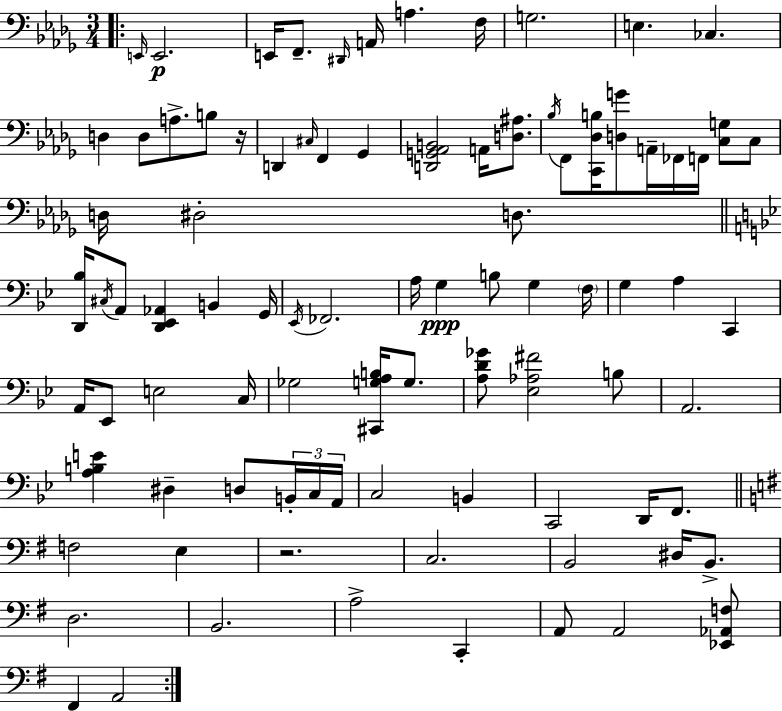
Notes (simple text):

{E2/s} E2/h. E2/s F2/e. {D#2/s} A2/s A3/q. F3/s G3/h. E3/q. Cb3/q. D3/q D3/e A3/e. B3/e R/s D2/q {C#3/s} F2/q Gb2/q [D2,G2,Ab2,B2]/h A2/s [D3,A#3]/e. {Bb3/s} F2/e [C2,Db3,B3]/s [D3,G4]/e A2/s Fb2/s F2/s [C3,G3]/e C3/e D3/s D#3/h D3/e. [D2,Bb3]/s {C#3/s} A2/e [D2,Eb2,Ab2]/q B2/q G2/s {Eb2/s} Fb2/h. A3/s G3/q B3/e G3/q F3/s G3/q A3/q C2/q A2/s Eb2/e E3/h C3/s Gb3/h [C#2,G3,A3,B3]/s G3/e. [A3,D4,Gb4]/e [Eb3,Ab3,F#4]/h B3/e A2/h. [A3,B3,E4]/q D#3/q D3/e 3(B2/s C3/s A2/s) C3/h B2/q C2/h D2/s F2/e. F3/h E3/q R/h. C3/h. B2/h D#3/s B2/e. D3/h. B2/h. A3/h C2/q A2/e A2/h [Eb2,Ab2,F3]/e F#2/q A2/h